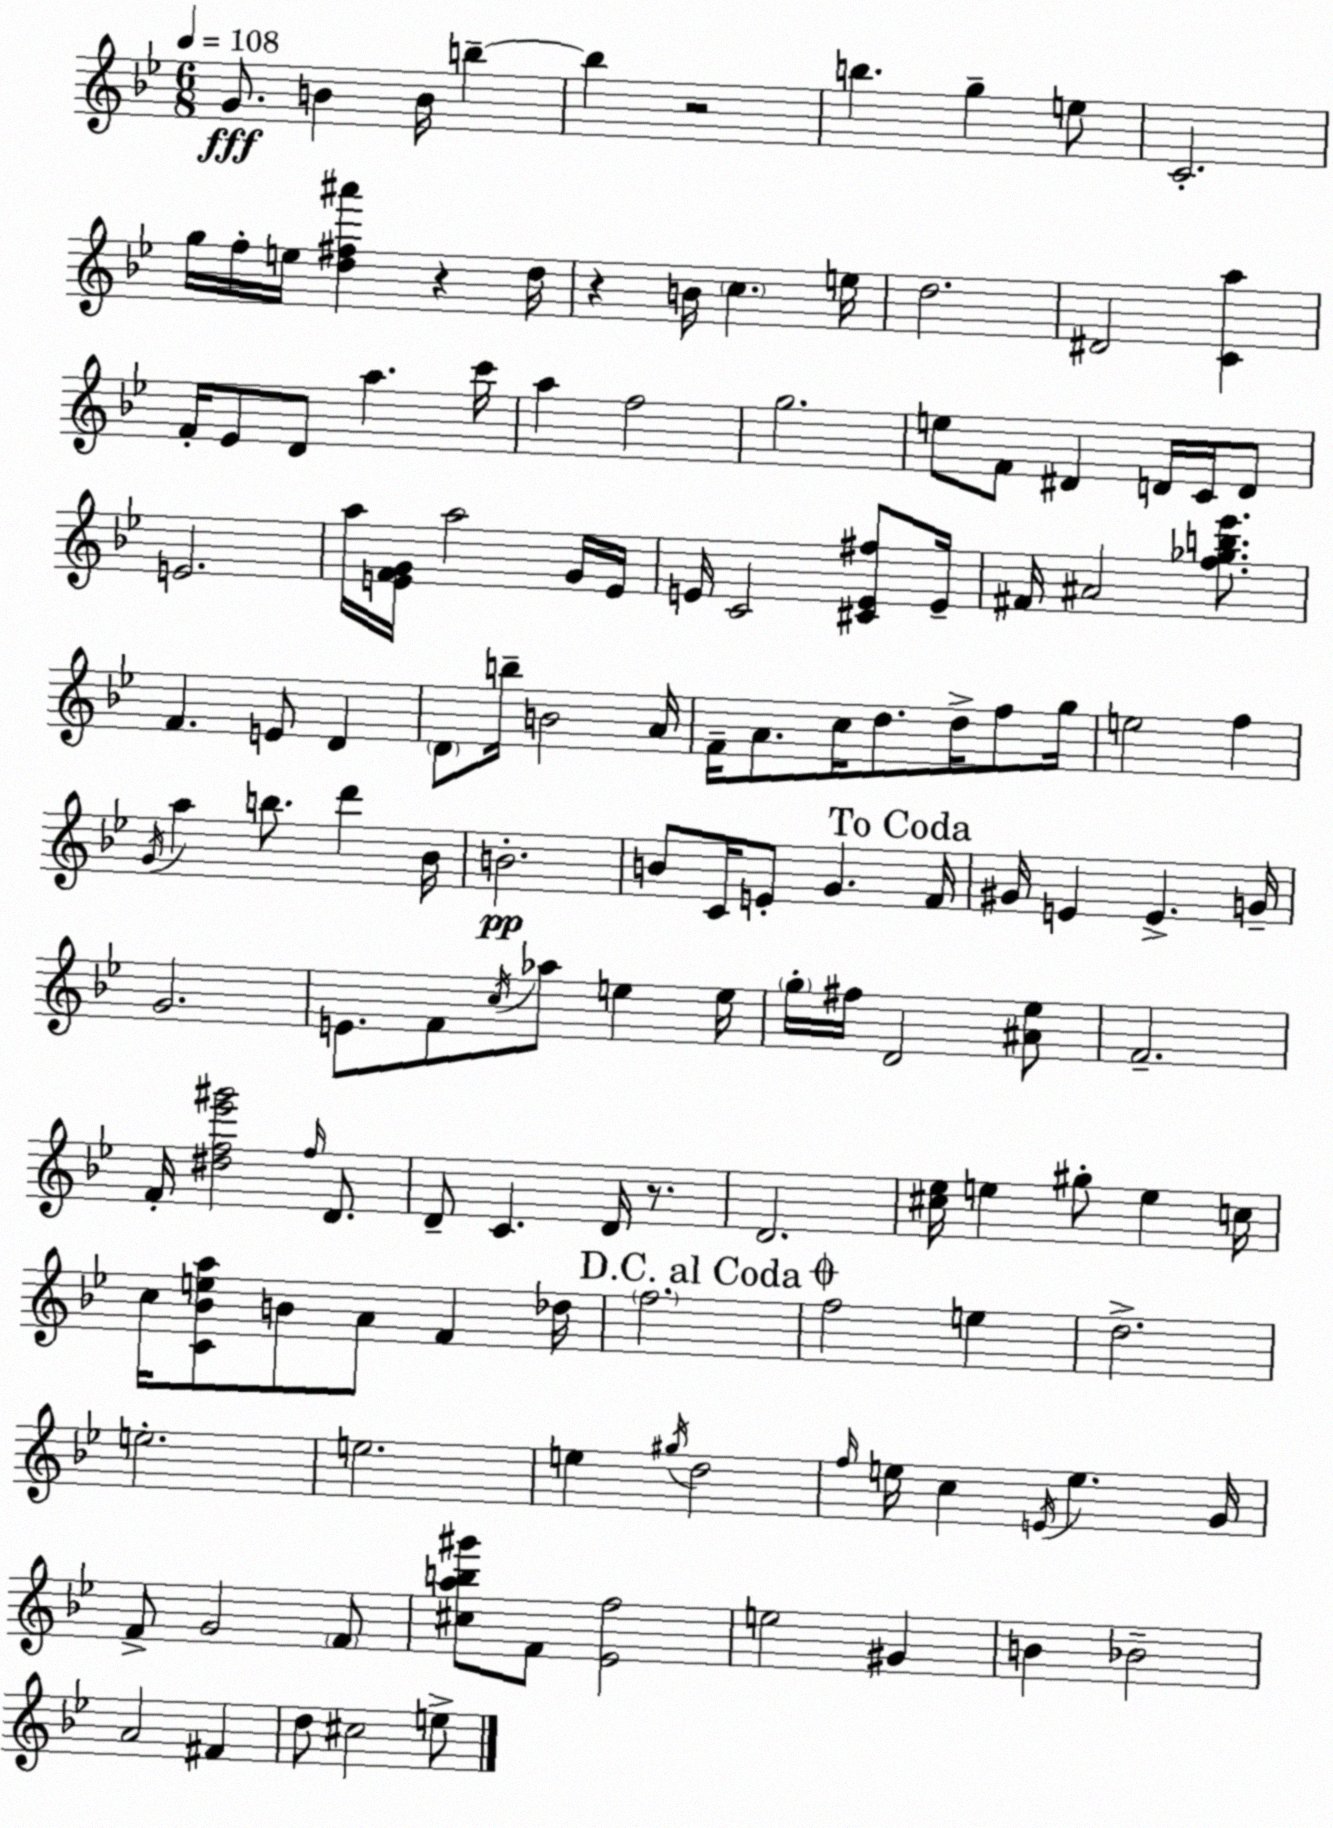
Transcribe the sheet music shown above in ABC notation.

X:1
T:
M:6/8
L:1/8
Q:1/4=108
K:Bb
!fff!G3/2 =B2 =B/2 !tenuto!=b2- | =b2 z4 | =b3 !tenuto!g2 =e | .C6 |
g/2 .f/2 =e/2 [d^f^a']2 z2 d/2 | z2 =B/2 c3 =e/2 | d6 | ^D4 [Ca]2 |
.F/2 E D a3 c'/2 | a2 f4 | g6 | =e F ^D2 =D/2 C/2 =D |
=E6 | a/2 [=EFG]/2 a4 G/2 =E/2 | =E/2 C4 [^C=E^f] !tenuto!=E/2 | ^F/2 ^A4 [=f_g=be']3/2 |
F3 =E D2 | D !tenuto!=b/2 =B4 A/2 | !tenuto!F/2 A3/2 c/2 d3/2 !accent!d/2 f g/2 | =e4 f2 |
{/G/2} a2 =b3/2 d'2 _B/2 | !pp!.=B6 | =B C/2 .=E G3 F/2 "^To Coda"| ^G/2 =E2 !accent!=E3 !tenuto!=G/2 |
G6 | =E3/2 F {/c/2} _a =e2 =e/2 | .g/2 ^f/2 D4 [^Ae] | !tenuto!F6 |
.F/2 [^dfe'^g']4 {f/2} =D3/2 | !tenuto!D C3 D/2 z3/2 | D6 | [^ce]/2 =e2 .^g =e2 =c/2 |
c/2 [CB=ea] =B A F2 _d/2 | f6 "^D.C. al Coda"| !coda!f4 =e2 | !accent!d6 |
.=e6 | =e6 | =e2 {/^g/2} d4 | {f/2} =e/2 c2 {/=E/2} =e3 G/2 |
!accent!F G4 F | [^ca=b^g'] F [Ef]4 | =e4 ^G2 | =B2 !tenuto!_B4 |
A4 ^F2 | d ^c4 !accent!=e |]